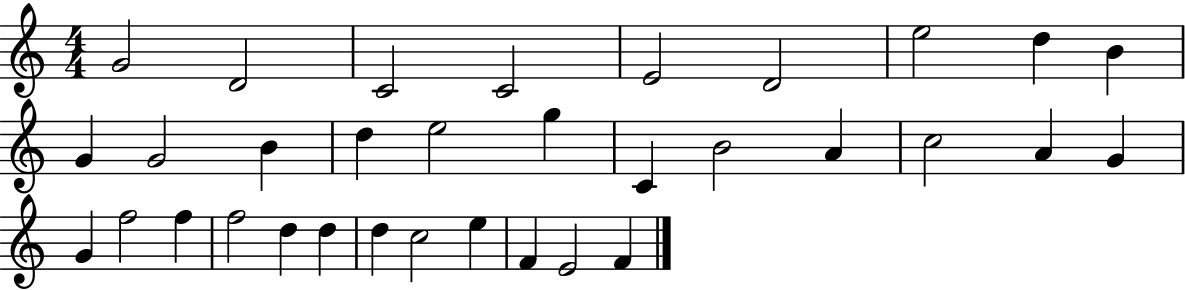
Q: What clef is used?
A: treble